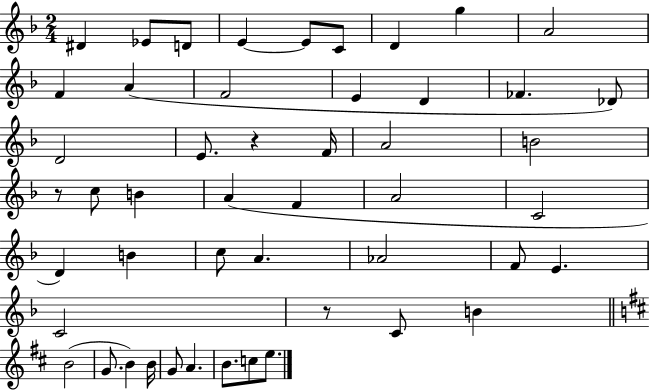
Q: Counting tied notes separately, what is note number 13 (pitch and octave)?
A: E4